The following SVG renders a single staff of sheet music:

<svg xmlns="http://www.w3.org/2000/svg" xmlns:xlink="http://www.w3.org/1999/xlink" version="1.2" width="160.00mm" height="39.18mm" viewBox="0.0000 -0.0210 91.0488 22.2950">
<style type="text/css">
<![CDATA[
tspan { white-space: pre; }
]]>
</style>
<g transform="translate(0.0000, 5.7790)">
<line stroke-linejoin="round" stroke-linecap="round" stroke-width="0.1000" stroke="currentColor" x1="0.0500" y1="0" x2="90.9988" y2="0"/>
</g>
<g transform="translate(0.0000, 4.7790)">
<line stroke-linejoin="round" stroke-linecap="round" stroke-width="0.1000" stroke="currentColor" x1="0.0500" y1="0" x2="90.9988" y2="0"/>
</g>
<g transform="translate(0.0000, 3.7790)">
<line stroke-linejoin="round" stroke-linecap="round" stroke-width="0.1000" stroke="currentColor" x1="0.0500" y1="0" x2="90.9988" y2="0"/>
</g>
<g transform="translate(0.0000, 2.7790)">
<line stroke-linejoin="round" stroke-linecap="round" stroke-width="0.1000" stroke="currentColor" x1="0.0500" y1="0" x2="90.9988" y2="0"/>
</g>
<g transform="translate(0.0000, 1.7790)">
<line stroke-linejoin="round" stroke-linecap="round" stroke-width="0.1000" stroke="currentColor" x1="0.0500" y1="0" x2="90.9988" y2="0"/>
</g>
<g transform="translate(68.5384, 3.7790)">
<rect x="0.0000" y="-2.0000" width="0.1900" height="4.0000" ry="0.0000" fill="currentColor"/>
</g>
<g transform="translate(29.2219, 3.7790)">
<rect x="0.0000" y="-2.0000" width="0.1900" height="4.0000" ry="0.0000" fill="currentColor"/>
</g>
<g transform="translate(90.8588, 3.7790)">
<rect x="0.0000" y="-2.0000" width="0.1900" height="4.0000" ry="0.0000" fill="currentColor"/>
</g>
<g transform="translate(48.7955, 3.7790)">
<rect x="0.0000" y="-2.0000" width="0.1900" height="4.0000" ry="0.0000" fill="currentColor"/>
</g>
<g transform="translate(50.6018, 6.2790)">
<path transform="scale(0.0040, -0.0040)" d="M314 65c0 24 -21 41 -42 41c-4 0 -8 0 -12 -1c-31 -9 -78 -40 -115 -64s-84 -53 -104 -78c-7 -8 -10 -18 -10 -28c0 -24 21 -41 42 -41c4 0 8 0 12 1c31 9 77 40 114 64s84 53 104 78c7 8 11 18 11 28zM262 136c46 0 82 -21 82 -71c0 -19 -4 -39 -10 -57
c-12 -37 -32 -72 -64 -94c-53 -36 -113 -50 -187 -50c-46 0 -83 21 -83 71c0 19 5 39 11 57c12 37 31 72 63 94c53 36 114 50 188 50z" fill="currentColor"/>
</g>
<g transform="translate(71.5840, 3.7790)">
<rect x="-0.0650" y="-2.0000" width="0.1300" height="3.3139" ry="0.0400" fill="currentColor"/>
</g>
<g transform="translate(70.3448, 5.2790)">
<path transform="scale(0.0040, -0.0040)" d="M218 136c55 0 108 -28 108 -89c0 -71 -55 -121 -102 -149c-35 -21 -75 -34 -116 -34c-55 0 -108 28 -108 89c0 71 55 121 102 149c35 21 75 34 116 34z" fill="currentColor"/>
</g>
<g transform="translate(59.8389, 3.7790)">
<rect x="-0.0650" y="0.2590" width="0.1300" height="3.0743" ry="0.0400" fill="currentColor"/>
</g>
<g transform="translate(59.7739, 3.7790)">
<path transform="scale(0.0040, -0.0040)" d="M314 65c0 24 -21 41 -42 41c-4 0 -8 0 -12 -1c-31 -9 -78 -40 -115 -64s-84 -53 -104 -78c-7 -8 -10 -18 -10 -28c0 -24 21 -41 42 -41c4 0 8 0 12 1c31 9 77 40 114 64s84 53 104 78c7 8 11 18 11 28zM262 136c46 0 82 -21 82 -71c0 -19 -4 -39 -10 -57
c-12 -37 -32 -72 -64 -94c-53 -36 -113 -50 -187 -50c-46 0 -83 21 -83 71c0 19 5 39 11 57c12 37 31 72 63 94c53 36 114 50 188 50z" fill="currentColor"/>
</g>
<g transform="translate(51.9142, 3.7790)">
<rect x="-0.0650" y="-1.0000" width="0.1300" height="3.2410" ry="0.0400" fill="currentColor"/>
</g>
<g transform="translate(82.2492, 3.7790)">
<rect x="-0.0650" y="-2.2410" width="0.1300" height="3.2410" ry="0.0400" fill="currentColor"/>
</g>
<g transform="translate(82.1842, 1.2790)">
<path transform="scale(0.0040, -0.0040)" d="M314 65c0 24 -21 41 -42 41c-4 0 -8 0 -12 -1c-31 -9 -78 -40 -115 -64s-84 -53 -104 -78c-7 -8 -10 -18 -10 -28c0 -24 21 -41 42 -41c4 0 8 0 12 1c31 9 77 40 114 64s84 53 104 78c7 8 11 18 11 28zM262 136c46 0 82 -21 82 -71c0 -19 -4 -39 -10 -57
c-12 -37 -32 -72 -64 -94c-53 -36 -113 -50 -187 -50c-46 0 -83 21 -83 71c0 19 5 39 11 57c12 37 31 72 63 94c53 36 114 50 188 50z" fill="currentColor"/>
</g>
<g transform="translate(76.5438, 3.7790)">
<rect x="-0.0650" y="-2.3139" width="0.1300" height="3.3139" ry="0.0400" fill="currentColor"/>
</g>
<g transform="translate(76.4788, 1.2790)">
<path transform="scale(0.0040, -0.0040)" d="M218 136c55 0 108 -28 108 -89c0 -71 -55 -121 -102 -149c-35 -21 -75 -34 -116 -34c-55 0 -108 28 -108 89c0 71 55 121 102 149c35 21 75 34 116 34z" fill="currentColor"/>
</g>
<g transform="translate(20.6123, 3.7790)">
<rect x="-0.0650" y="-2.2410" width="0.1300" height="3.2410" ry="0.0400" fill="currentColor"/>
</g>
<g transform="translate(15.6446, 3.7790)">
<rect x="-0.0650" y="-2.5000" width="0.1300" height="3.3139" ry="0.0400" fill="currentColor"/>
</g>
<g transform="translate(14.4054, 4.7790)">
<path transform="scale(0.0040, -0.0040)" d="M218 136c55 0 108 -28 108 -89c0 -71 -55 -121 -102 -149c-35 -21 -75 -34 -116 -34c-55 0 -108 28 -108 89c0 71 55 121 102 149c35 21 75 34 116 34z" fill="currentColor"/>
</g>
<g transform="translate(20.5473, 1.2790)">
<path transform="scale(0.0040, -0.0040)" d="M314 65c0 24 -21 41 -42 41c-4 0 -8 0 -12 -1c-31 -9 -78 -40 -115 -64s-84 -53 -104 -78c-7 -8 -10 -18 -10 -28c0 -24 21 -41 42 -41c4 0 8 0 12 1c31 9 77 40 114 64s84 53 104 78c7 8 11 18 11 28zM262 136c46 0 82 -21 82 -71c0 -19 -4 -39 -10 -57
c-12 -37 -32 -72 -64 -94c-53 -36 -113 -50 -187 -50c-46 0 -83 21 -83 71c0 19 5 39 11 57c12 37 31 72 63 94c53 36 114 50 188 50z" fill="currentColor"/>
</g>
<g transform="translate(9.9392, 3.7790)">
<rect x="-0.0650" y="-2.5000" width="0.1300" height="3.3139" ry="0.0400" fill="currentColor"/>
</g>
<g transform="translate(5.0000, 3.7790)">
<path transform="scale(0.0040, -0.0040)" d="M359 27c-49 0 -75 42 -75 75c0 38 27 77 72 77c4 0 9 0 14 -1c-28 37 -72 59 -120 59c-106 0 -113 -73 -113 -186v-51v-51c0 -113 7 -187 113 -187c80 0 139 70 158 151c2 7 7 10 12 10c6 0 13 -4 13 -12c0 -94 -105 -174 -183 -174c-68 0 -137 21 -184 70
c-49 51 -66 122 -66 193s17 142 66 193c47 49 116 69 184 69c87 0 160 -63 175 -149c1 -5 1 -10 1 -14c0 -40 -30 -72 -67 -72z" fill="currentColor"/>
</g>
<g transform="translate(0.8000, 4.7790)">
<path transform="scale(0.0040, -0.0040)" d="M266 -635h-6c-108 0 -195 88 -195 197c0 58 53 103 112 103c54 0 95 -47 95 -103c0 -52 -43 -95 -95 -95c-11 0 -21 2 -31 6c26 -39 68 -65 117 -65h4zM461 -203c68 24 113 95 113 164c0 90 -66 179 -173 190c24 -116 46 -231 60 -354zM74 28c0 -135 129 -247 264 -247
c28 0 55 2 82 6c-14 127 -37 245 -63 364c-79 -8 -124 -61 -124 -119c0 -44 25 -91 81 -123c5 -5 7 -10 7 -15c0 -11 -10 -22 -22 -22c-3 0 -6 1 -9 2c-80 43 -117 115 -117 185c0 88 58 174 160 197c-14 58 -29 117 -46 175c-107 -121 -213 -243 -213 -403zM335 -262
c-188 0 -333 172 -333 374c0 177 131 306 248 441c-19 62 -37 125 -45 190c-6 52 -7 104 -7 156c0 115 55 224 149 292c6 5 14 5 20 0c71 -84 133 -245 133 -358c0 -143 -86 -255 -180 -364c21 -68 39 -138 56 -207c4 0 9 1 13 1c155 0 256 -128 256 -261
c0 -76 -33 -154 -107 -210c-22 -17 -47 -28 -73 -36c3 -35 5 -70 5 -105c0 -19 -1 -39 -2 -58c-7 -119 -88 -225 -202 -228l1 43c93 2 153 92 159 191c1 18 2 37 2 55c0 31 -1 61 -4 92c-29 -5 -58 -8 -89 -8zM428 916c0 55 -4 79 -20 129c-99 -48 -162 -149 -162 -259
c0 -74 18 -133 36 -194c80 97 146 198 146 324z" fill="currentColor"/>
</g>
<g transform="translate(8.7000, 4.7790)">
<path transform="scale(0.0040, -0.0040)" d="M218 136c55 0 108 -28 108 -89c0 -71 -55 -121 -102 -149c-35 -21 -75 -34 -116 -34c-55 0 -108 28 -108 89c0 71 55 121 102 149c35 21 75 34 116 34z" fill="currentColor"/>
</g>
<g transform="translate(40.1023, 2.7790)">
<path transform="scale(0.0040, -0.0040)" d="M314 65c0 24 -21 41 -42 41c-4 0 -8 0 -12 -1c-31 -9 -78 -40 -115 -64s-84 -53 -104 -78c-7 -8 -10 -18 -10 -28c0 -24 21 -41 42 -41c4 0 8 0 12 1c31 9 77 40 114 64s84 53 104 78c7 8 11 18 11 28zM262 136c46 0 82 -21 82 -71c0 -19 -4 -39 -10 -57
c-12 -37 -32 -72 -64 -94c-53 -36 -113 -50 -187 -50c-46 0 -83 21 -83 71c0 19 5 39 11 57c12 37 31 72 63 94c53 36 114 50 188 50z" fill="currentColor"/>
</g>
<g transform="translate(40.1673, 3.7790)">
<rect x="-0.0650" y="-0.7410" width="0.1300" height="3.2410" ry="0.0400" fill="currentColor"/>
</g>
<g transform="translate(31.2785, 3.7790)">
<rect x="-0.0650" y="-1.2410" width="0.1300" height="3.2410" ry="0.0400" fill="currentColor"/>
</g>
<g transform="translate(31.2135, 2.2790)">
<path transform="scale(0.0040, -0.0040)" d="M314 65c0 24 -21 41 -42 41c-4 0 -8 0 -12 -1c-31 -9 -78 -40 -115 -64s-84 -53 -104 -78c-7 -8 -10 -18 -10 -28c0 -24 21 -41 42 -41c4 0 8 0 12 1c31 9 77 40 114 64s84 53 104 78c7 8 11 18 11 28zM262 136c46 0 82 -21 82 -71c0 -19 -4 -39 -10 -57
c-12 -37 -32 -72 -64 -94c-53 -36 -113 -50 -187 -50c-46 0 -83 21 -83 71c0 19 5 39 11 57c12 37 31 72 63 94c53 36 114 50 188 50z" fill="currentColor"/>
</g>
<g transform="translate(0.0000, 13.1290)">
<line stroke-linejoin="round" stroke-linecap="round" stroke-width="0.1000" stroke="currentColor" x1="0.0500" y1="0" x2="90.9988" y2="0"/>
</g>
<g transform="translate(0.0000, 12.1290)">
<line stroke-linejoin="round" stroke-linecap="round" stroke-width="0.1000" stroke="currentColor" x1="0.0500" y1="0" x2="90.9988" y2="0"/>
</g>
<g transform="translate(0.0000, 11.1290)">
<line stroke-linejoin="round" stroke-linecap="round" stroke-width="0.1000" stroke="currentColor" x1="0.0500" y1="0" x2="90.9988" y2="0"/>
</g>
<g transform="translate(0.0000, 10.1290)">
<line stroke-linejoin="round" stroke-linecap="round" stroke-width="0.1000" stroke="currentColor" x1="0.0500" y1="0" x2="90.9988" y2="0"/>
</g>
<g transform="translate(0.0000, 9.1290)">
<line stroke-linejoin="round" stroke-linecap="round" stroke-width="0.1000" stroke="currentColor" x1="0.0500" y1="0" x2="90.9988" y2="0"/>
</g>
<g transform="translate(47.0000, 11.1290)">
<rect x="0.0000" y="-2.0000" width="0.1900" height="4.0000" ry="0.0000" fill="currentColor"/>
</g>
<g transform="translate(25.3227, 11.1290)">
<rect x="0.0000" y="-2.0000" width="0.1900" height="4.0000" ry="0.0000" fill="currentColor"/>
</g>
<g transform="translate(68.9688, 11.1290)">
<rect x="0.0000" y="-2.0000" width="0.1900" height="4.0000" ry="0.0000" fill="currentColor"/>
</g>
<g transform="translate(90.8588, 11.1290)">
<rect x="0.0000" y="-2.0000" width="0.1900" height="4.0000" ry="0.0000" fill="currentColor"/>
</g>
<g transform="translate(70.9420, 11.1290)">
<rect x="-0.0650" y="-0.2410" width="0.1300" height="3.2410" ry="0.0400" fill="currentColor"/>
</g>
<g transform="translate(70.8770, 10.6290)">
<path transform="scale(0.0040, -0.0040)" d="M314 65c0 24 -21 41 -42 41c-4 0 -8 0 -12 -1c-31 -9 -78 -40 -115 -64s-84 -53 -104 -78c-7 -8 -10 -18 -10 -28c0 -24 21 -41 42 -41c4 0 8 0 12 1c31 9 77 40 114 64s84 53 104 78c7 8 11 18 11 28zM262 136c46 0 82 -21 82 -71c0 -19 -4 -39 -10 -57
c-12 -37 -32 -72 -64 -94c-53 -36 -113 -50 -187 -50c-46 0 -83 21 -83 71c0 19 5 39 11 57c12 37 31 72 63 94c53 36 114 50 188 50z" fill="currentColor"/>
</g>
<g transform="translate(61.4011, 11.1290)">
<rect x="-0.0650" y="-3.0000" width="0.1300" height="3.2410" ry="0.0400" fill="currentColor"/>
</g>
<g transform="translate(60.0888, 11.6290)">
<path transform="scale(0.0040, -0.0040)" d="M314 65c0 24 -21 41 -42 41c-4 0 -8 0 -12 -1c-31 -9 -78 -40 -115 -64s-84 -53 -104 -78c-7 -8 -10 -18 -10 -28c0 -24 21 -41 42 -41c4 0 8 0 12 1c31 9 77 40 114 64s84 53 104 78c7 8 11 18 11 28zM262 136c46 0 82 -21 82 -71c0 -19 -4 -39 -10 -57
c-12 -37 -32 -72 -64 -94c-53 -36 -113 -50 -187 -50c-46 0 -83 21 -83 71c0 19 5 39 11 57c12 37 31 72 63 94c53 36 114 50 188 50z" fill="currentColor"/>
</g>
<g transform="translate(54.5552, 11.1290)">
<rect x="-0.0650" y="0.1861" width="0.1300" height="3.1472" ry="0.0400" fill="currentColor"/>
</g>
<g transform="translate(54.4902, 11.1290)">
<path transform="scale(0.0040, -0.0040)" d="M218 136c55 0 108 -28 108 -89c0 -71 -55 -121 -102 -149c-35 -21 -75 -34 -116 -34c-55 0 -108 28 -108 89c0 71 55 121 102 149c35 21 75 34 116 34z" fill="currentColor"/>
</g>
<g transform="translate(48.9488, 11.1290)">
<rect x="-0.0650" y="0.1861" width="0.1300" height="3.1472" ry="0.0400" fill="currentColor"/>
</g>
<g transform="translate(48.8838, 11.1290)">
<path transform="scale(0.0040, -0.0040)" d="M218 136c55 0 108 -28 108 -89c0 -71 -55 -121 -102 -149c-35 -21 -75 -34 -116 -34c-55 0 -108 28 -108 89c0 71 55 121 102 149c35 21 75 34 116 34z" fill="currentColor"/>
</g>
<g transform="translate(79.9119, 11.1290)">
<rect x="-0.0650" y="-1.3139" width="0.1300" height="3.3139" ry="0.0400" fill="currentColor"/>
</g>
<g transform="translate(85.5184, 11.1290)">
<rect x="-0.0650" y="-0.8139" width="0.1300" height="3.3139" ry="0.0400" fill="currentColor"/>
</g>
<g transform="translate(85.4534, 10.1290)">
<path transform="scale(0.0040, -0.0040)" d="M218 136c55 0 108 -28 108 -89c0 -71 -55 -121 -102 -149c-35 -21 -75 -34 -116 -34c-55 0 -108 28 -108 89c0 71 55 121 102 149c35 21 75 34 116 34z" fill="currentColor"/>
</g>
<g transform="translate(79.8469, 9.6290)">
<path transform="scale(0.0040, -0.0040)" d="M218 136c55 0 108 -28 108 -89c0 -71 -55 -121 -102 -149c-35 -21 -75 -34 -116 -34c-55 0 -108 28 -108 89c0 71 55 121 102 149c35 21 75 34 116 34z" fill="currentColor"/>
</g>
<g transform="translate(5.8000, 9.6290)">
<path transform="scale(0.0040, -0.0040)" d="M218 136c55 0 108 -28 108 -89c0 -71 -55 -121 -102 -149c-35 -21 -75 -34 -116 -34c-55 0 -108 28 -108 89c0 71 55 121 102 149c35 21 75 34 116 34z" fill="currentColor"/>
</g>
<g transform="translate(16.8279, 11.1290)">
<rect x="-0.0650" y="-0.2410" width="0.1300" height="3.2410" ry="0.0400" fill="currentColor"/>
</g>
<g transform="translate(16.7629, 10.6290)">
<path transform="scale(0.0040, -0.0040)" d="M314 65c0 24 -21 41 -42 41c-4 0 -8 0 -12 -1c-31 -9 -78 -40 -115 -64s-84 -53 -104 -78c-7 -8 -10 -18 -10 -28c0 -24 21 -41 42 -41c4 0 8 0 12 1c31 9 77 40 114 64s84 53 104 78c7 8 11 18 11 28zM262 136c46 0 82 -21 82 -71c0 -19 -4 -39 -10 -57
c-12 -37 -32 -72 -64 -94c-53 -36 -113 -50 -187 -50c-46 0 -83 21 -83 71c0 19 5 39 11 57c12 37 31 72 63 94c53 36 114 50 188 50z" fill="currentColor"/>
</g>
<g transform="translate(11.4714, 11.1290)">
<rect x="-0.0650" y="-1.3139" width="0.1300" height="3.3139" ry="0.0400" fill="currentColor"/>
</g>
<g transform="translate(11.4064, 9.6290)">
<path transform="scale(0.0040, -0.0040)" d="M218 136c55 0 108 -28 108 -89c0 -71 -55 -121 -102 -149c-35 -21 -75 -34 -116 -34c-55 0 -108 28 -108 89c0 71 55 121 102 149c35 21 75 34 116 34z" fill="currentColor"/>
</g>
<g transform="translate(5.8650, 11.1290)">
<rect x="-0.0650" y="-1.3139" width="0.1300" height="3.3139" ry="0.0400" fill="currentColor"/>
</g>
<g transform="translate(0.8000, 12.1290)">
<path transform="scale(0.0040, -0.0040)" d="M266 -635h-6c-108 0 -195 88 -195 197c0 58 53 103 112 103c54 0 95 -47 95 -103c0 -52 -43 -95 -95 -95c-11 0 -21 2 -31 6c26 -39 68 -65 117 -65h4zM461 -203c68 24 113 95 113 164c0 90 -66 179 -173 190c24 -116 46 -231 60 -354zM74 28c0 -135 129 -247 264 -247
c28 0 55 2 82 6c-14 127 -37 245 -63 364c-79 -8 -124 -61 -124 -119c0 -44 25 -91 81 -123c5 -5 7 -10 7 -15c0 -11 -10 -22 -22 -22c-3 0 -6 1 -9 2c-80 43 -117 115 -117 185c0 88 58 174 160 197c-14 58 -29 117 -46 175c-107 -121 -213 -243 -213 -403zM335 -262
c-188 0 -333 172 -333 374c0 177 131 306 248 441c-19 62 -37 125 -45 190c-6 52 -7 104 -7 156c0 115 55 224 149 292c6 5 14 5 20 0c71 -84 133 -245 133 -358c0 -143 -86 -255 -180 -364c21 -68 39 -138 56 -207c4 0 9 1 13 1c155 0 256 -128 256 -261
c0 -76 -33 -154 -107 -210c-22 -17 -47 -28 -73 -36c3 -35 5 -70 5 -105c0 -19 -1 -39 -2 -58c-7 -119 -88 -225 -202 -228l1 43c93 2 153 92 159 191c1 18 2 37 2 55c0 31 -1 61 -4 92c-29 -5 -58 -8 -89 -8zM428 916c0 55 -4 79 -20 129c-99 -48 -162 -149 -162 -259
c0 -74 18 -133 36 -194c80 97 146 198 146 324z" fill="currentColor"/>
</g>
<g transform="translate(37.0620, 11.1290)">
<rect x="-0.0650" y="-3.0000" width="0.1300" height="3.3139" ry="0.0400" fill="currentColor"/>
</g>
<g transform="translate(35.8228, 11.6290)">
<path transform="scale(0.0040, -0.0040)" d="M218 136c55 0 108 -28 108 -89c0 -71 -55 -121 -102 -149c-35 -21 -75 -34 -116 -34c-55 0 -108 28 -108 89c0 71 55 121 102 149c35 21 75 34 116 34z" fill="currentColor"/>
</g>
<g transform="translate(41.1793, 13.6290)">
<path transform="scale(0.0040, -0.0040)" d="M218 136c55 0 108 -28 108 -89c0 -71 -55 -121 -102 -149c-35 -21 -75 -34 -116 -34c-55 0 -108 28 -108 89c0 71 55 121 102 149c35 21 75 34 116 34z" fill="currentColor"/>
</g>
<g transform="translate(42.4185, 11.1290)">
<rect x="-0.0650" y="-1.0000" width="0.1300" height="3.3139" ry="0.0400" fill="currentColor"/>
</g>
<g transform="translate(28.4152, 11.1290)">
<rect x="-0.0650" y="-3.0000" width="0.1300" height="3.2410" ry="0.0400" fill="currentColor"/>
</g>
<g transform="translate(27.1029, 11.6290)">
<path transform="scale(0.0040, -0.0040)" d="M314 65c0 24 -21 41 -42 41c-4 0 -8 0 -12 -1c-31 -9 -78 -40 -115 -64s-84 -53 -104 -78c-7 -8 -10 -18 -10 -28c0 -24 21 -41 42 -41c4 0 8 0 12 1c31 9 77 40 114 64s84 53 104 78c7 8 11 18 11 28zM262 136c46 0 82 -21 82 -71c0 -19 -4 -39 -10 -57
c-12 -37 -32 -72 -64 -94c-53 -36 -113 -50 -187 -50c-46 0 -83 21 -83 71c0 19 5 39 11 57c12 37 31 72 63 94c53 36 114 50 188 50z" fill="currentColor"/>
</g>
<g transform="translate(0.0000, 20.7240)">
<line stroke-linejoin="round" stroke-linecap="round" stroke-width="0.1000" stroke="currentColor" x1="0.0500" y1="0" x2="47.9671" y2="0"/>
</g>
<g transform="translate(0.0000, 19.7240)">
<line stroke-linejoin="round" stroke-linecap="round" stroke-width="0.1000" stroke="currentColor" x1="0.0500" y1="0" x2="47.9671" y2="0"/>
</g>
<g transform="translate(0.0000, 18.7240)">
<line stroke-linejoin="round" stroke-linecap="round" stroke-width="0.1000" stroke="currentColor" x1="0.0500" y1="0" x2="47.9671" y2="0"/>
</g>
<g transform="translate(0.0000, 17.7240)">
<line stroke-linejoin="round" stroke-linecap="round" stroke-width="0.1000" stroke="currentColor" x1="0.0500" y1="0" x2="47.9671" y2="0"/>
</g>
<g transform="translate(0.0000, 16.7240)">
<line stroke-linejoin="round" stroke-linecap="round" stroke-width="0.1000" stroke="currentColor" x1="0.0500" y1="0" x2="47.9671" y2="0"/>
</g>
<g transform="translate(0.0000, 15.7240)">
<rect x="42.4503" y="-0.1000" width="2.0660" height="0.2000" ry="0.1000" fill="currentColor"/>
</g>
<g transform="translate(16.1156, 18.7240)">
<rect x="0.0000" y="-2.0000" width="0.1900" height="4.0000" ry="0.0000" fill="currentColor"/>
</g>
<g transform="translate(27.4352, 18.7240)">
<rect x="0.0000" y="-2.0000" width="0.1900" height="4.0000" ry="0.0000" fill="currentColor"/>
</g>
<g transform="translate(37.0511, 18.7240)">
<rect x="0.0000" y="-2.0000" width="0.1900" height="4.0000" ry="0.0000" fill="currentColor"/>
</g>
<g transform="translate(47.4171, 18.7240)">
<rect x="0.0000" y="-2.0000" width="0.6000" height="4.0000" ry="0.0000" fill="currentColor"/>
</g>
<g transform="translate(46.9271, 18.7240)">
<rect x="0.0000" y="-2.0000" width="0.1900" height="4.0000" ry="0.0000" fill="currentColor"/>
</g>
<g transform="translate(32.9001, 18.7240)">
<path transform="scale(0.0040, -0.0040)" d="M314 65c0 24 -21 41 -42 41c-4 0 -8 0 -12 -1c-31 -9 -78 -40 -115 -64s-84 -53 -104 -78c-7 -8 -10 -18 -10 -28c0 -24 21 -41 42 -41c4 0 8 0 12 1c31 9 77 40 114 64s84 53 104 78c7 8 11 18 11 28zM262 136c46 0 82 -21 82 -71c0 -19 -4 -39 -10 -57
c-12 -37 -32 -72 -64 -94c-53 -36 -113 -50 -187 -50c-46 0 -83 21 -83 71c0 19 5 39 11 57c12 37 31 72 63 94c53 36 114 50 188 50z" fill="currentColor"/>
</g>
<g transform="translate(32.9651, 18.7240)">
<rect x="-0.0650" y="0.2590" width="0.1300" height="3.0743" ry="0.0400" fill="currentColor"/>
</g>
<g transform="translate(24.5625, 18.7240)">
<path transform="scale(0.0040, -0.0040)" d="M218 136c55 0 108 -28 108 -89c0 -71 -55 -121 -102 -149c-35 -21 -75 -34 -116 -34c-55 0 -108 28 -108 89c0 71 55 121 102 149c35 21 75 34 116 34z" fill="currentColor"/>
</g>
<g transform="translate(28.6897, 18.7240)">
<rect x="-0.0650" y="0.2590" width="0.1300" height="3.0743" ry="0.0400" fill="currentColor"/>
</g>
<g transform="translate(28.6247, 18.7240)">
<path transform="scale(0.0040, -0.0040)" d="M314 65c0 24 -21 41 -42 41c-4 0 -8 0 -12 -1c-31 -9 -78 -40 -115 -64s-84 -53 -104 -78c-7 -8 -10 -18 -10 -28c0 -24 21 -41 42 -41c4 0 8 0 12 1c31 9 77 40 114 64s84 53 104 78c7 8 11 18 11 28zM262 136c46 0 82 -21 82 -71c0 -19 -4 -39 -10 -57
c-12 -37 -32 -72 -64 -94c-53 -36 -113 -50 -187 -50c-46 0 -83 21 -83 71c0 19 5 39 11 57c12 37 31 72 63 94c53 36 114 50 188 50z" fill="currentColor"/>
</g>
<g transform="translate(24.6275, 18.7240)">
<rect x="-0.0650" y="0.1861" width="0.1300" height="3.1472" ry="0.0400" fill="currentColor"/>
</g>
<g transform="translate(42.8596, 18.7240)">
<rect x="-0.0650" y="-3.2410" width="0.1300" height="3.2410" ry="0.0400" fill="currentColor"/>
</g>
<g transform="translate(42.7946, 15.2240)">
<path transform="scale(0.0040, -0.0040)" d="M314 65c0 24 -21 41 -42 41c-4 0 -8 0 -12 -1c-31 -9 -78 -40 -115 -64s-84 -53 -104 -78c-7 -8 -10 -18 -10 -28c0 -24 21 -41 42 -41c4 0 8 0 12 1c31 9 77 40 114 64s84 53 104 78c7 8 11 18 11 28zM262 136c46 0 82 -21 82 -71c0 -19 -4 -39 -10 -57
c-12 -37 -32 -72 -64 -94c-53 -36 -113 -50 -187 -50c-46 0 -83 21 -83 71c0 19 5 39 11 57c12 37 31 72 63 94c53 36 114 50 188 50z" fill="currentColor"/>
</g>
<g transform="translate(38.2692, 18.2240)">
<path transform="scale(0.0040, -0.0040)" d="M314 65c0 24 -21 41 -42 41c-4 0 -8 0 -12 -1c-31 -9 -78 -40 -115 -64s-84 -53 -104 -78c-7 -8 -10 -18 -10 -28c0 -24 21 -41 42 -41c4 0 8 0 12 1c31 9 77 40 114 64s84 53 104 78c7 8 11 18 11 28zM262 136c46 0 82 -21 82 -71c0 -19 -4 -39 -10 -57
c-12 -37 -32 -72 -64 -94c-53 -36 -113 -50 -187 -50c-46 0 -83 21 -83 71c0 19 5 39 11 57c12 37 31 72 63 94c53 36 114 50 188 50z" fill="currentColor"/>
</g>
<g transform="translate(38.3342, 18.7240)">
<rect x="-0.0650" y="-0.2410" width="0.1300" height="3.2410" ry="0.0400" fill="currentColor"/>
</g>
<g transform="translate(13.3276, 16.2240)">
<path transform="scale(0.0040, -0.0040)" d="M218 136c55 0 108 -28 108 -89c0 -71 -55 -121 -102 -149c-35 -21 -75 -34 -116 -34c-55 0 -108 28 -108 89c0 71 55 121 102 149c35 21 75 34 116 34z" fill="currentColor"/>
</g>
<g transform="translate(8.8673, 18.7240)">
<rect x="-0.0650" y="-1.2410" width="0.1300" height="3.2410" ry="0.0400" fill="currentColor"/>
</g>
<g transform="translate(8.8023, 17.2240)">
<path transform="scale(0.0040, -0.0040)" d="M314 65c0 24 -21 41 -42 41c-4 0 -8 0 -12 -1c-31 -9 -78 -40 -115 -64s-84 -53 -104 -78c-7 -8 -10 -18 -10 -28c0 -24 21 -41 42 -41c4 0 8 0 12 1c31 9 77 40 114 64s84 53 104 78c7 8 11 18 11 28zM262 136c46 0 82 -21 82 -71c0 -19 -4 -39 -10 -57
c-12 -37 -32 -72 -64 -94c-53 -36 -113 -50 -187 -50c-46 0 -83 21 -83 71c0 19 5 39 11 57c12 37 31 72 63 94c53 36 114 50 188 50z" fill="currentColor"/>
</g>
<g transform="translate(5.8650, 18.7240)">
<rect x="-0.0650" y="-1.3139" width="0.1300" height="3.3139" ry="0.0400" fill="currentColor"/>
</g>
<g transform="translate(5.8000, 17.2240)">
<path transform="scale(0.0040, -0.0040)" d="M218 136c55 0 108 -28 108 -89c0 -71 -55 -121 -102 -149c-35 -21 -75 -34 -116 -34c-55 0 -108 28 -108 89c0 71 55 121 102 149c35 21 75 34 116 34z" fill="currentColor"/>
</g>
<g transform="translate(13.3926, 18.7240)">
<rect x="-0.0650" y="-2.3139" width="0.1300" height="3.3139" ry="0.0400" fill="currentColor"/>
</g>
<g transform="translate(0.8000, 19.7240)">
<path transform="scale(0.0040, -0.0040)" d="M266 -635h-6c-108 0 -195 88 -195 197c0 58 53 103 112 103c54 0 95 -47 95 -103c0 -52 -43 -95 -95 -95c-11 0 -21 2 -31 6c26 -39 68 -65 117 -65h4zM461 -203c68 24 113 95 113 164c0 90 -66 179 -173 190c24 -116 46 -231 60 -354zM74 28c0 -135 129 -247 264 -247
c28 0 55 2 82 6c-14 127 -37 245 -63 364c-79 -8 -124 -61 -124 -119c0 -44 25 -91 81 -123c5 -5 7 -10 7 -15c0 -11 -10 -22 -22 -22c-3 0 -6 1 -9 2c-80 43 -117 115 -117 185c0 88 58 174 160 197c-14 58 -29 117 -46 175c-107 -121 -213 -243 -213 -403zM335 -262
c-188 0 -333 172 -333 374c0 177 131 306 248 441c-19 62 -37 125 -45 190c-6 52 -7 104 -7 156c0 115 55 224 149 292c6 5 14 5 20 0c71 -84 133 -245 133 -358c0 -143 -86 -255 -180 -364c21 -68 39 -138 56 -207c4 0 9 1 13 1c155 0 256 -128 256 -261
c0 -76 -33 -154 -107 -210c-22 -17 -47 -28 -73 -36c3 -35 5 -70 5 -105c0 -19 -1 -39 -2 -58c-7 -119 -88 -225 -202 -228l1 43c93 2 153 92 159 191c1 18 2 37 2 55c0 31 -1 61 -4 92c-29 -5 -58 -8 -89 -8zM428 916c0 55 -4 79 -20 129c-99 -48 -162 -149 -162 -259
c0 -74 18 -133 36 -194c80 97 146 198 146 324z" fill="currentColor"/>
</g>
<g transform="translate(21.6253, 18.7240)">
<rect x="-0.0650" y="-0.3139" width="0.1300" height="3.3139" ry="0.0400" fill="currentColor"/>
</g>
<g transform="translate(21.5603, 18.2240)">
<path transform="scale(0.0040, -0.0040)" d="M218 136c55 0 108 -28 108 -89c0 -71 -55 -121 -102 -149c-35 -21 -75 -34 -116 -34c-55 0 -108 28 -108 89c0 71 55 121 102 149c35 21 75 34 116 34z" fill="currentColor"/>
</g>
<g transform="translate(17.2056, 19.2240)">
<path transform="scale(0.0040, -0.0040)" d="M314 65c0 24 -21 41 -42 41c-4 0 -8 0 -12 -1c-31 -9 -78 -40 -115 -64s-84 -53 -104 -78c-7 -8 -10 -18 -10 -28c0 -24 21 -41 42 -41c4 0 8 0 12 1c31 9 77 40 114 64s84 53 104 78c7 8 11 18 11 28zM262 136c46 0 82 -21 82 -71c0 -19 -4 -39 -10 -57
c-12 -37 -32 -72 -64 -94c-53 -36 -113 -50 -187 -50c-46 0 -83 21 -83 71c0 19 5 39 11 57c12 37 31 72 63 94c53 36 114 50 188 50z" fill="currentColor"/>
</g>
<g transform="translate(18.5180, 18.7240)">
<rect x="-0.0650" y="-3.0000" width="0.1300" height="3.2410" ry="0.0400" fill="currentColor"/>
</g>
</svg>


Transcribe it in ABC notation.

X:1
T:
M:C
L:1/8
K:C
G2 G2 g4 | e4 d4 | D4 B4 | F2 g2 g4 |
e2 e2 c4 | A4 A2 D2 | B2 B2 A4 | c4 e2 d2 |
e2 e4 g2 | A4 c2 B2 | B4 B4 | c4 b4 |]